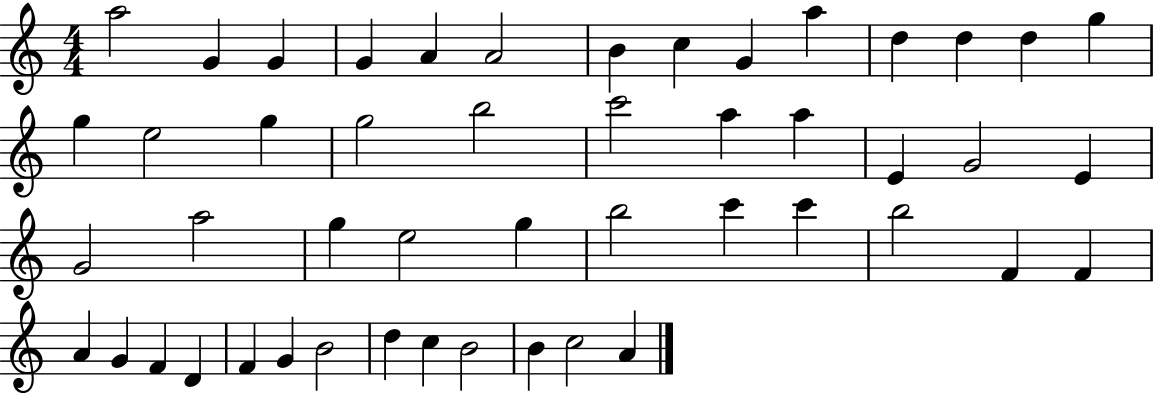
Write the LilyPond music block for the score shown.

{
  \clef treble
  \numericTimeSignature
  \time 4/4
  \key c \major
  a''2 g'4 g'4 | g'4 a'4 a'2 | b'4 c''4 g'4 a''4 | d''4 d''4 d''4 g''4 | \break g''4 e''2 g''4 | g''2 b''2 | c'''2 a''4 a''4 | e'4 g'2 e'4 | \break g'2 a''2 | g''4 e''2 g''4 | b''2 c'''4 c'''4 | b''2 f'4 f'4 | \break a'4 g'4 f'4 d'4 | f'4 g'4 b'2 | d''4 c''4 b'2 | b'4 c''2 a'4 | \break \bar "|."
}